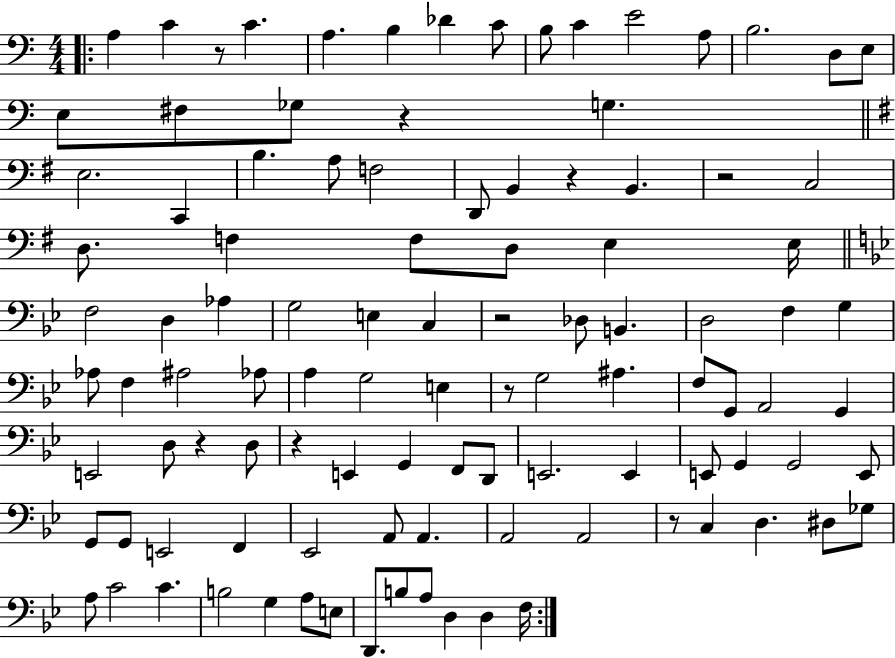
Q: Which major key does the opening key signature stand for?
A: C major